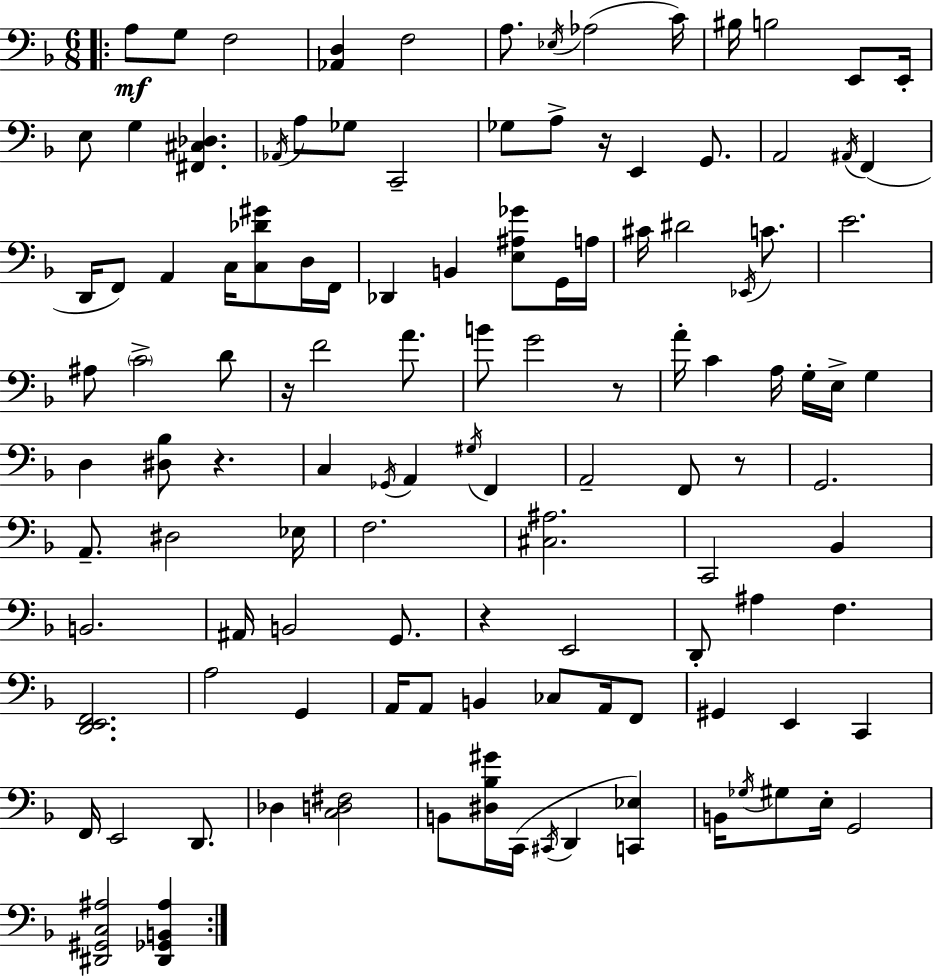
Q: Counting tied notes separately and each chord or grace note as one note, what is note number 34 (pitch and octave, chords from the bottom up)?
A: F2